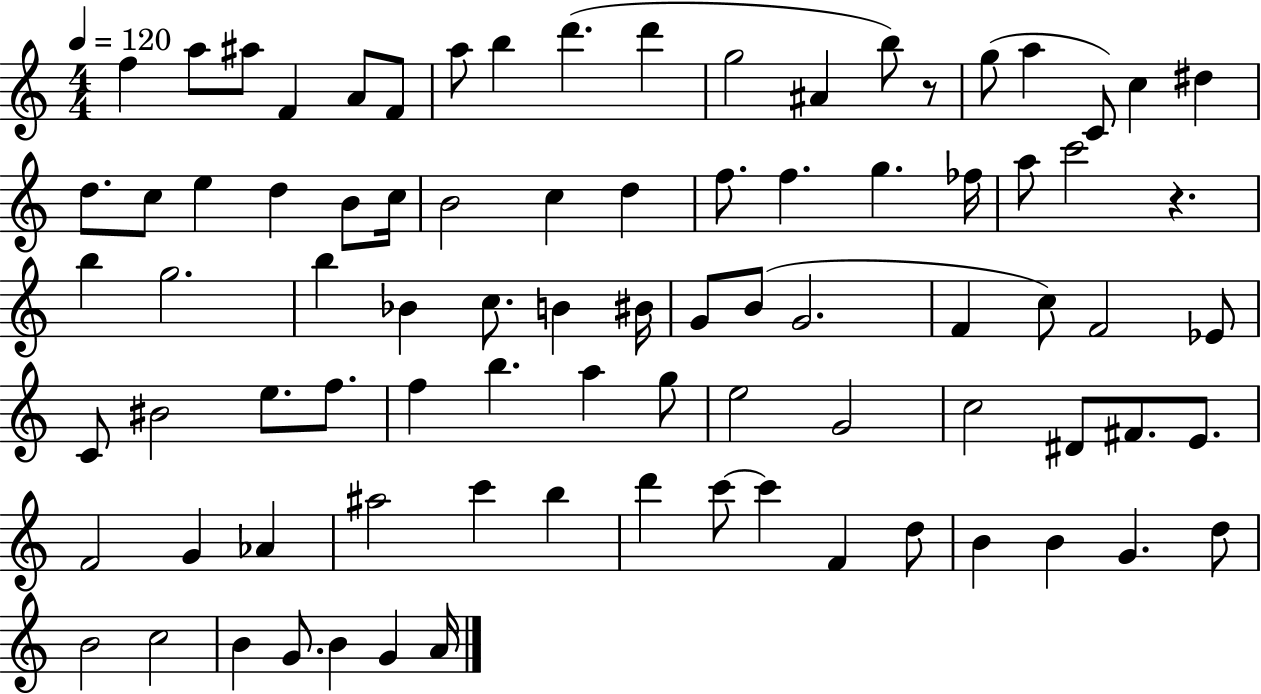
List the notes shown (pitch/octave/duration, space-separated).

F5/q A5/e A#5/e F4/q A4/e F4/e A5/e B5/q D6/q. D6/q G5/h A#4/q B5/e R/e G5/e A5/q C4/e C5/q D#5/q D5/e. C5/e E5/q D5/q B4/e C5/s B4/h C5/q D5/q F5/e. F5/q. G5/q. Fb5/s A5/e C6/h R/q. B5/q G5/h. B5/q Bb4/q C5/e. B4/q B#4/s G4/e B4/e G4/h. F4/q C5/e F4/h Eb4/e C4/e B#4/h E5/e. F5/e. F5/q B5/q. A5/q G5/e E5/h G4/h C5/h D#4/e F#4/e. E4/e. F4/h G4/q Ab4/q A#5/h C6/q B5/q D6/q C6/e C6/q F4/q D5/e B4/q B4/q G4/q. D5/e B4/h C5/h B4/q G4/e. B4/q G4/q A4/s